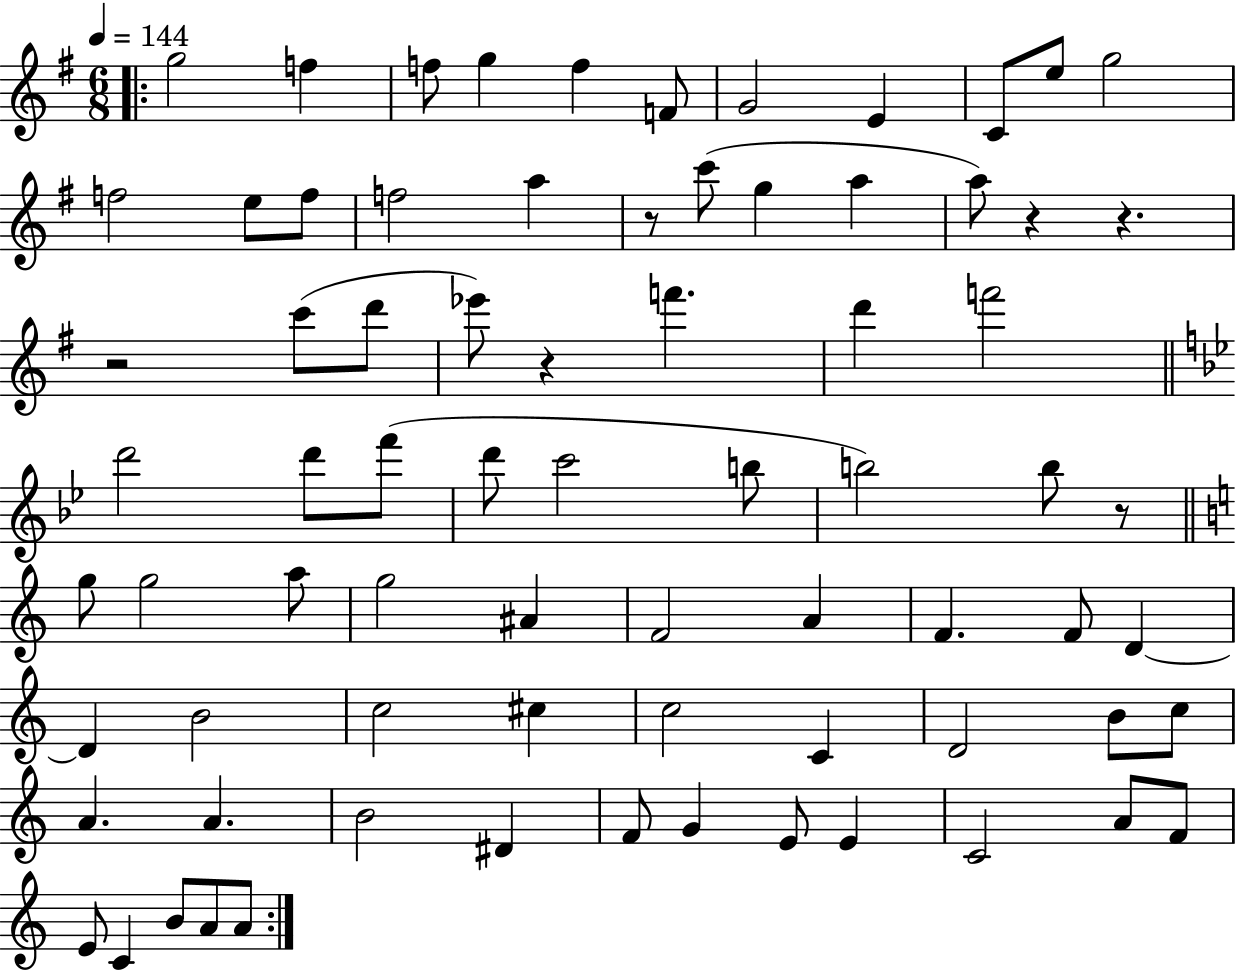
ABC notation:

X:1
T:
M:6/8
L:1/8
Q:1/4=144
K:G
|: g4 =f2 | =f g2 =f2 =F | G4 E2 | C e g4 |
=f4 e =f | =f4 a2 | z (c' g2 a2 | a) z2 z3 |
z4 (c' d' | _e') z2 =f'3 | d'2 =f'4 ||
K:Bb
d'4 d' (f' | d' c'4 =b | =b4) =b z ||
K:C
g g4 a | g4 ^A2 | F4 A2 | F3 F D2- |
D2 B4 | c4 ^c2 | c4 C2 | D4 B c |
A3 A3 | B4 ^D2 | F G2 E E2 | C4 A F |
E C2 B A A :|